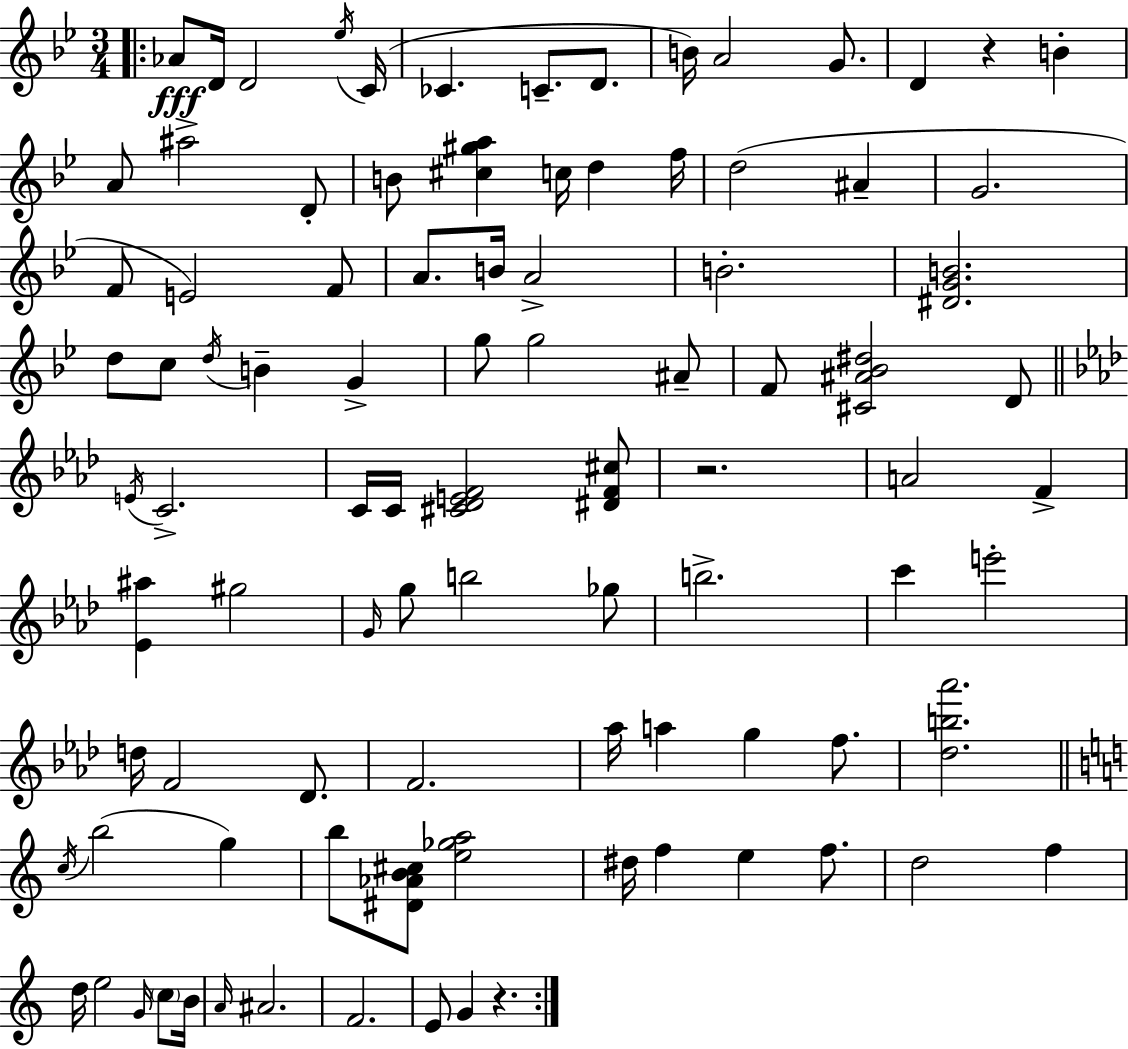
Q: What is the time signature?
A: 3/4